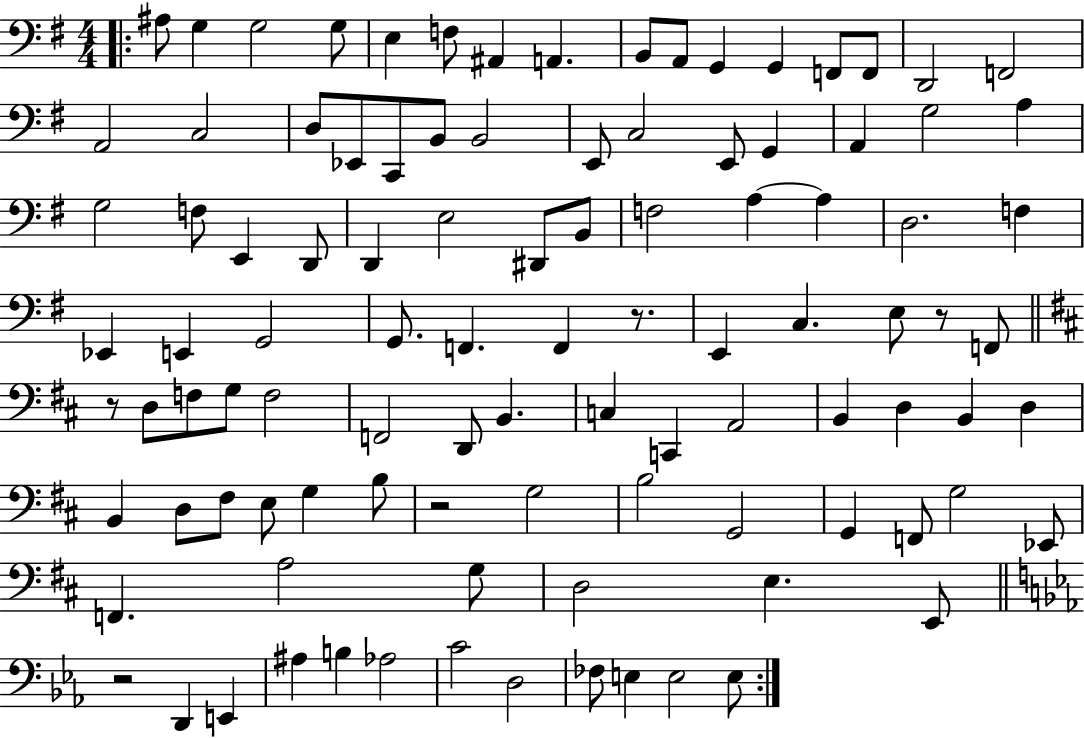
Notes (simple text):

A#3/e G3/q G3/h G3/e E3/q F3/e A#2/q A2/q. B2/e A2/e G2/q G2/q F2/e F2/e D2/h F2/h A2/h C3/h D3/e Eb2/e C2/e B2/e B2/h E2/e C3/h E2/e G2/q A2/q G3/h A3/q G3/h F3/e E2/q D2/e D2/q E3/h D#2/e B2/e F3/h A3/q A3/q D3/h. F3/q Eb2/q E2/q G2/h G2/e. F2/q. F2/q R/e. E2/q C3/q. E3/e R/e F2/e R/e D3/e F3/e G3/e F3/h F2/h D2/e B2/q. C3/q C2/q A2/h B2/q D3/q B2/q D3/q B2/q D3/e F#3/e E3/e G3/q B3/e R/h G3/h B3/h G2/h G2/q F2/e G3/h Eb2/e F2/q. A3/h G3/e D3/h E3/q. E2/e R/h D2/q E2/q A#3/q B3/q Ab3/h C4/h D3/h Fb3/e E3/q E3/h E3/e